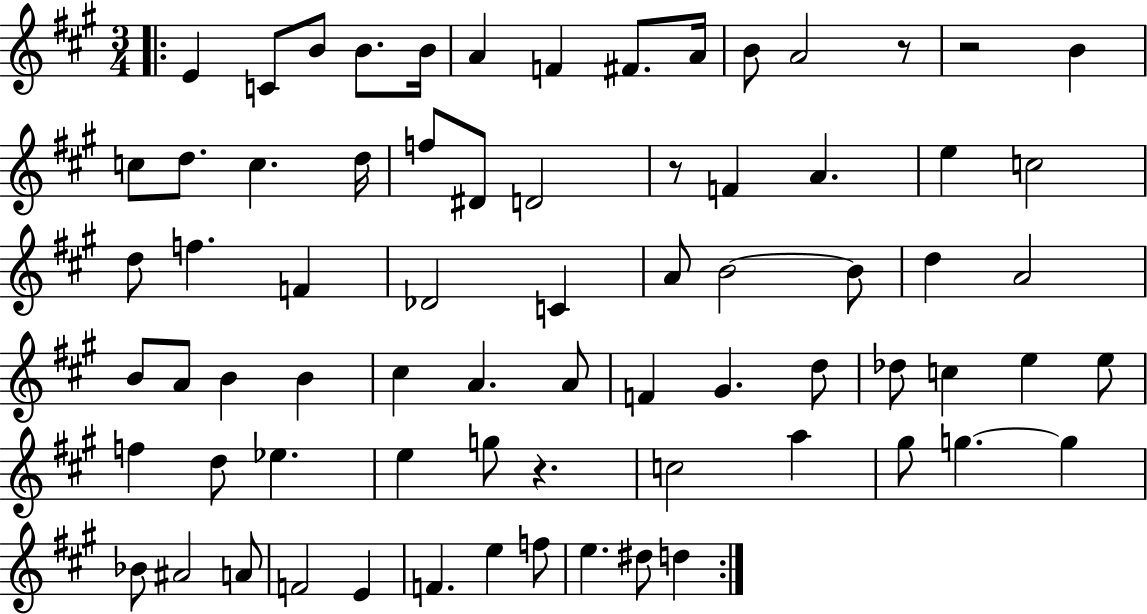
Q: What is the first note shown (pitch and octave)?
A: E4